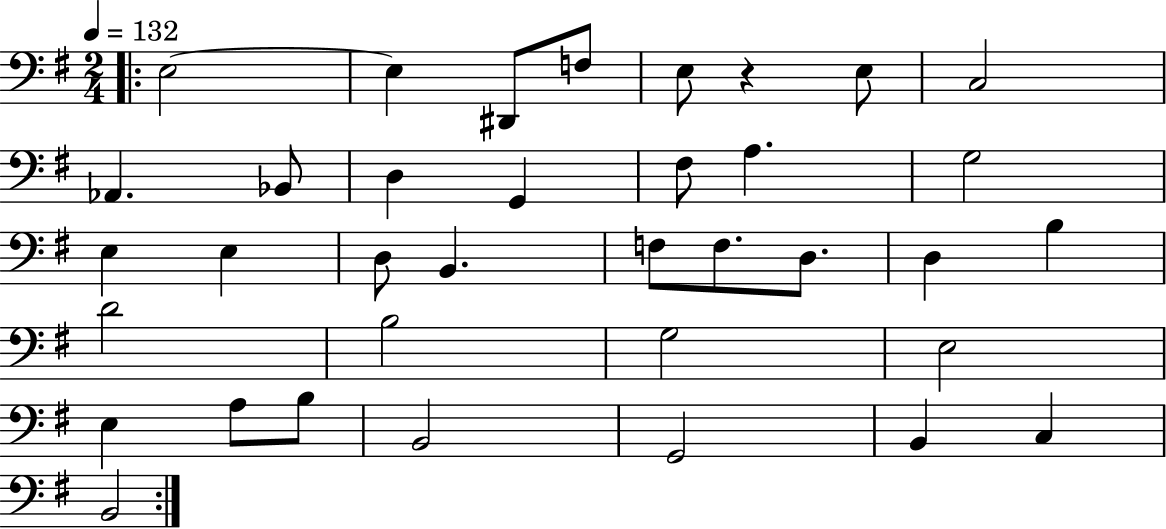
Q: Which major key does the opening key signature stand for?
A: G major